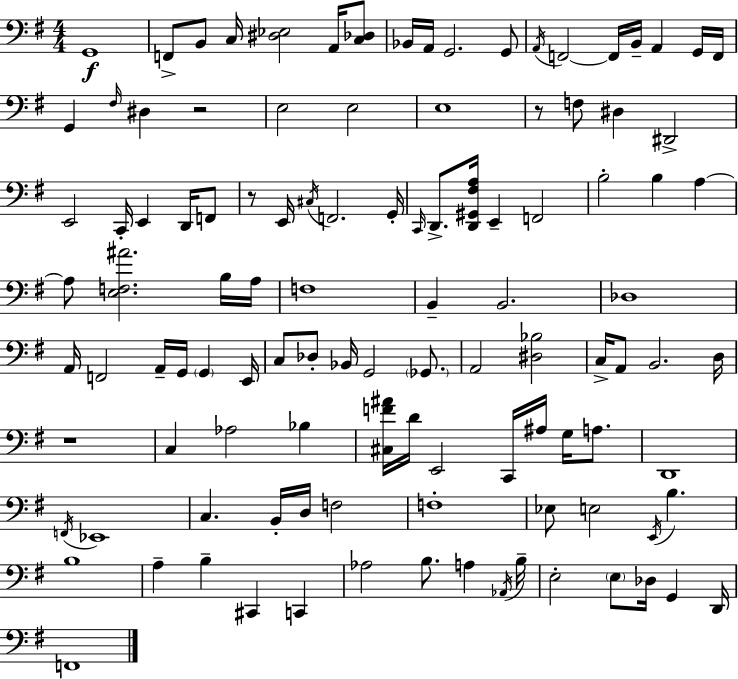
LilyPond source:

{
  \clef bass
  \numericTimeSignature
  \time 4/4
  \key g \major
  g,1\f | f,8-> b,8 c16 <dis ees>2 a,16 <c des>8 | bes,16 a,16 g,2. g,8 | \acciaccatura { a,16 } f,2~ f,16 b,16-- a,4 g,16 f,16 | \break g,4 \grace { fis16 } dis4 r2 | e2 e2 | e1 | r8 f8 dis4 dis,2-> | \break e,2 c,16-. e,4 d,16 f,8 | r8 e,16 \acciaccatura { cis16 } f,2. g,16-. | \grace { c,16 } d,8.-> <d, gis, fis a>16 e,4-- f,2 | b2-. b4 a4~ | \break a8 <e f ais'>2. b16 a16 | f1 | b,4-- b,2. | des1 | \break a,16 f,2 a,16-- g,16 \parenthesize g,4 e,16 | c8 des8-. bes,16 g,2 \parenthesize ges,8. | a,2 <dis bes>2 | c16-> a,8 b,2. d16 | \break r1 | c4 aes2 bes4 | <cis f' ais'>16 d'16 e,2 c,16 ais16 g16 a8. | d,1 | \break \acciaccatura { f,16 } ees,1 | c4. b,16-. d16 f2 | f1-. | ees8 e2 \acciaccatura { e,16 } b4. | \break b1 | a4-- b4-- cis,4 c,4 | aes2 b8. a4 \acciaccatura { aes,16 } b16-- | e2-. \parenthesize e8 des16 g,4 d,16 | \break f,1 | \bar "|."
}